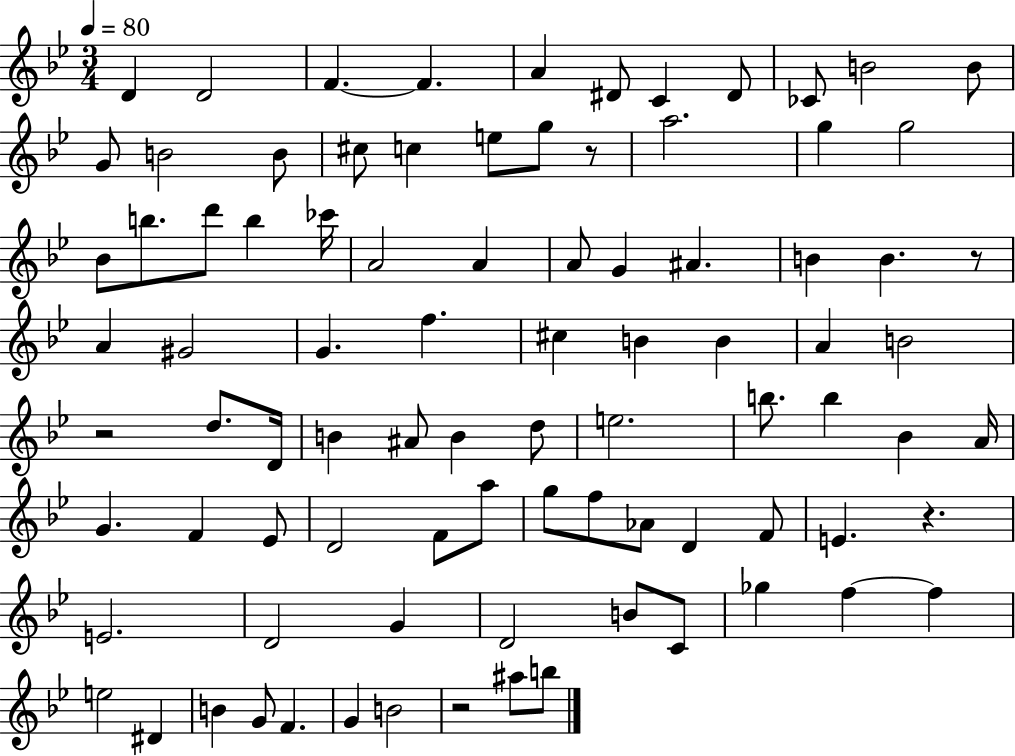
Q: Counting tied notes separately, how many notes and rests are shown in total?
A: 88